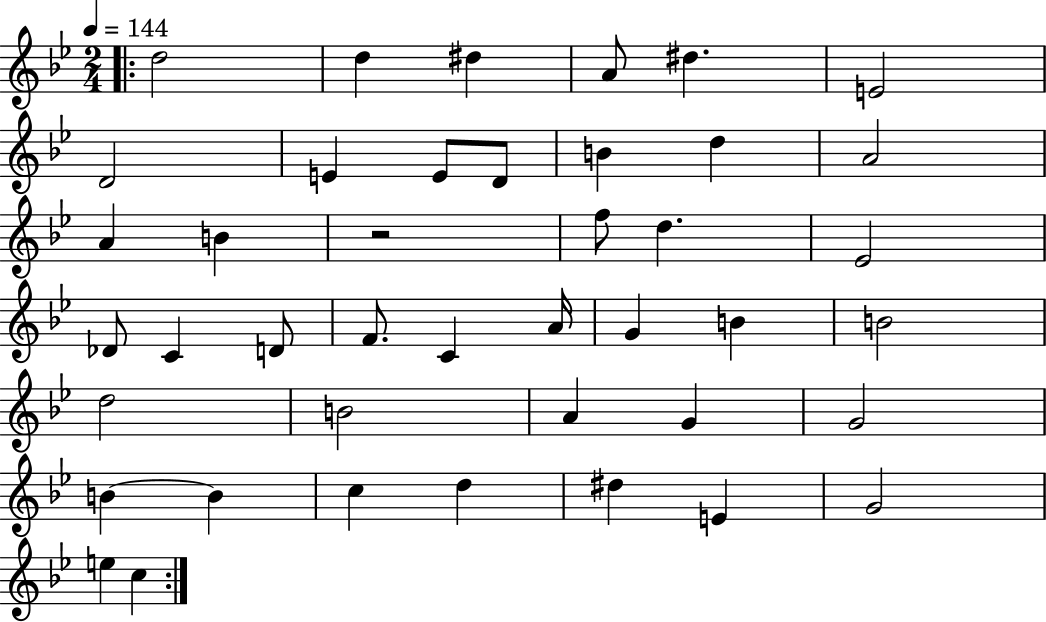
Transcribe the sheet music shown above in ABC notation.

X:1
T:
M:2/4
L:1/8
Q:1/4=144
K:Bb
|: d4 | d2 ^d2 | A ^d3 | =E4 |
D4 | =E2 =E D | =B2 d2 | A4 |
A2 =B2 | z4 | f d3 | E4 |
_D C2 =D | F3/2 C2 A/2 | G2 =B2 | =B4 |
d4 | =B4 | A2 G2 | G4 |
=B2- =B2 | c2 d2 | ^d2 =E2 | G4 |
=e2 c2 :|